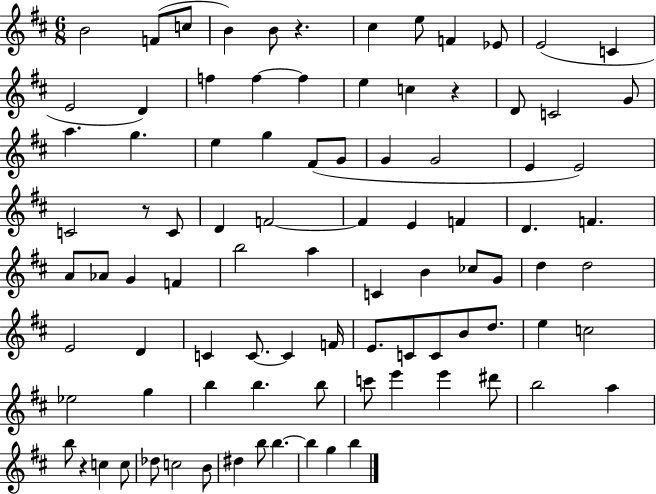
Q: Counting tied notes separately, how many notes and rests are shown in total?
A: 92